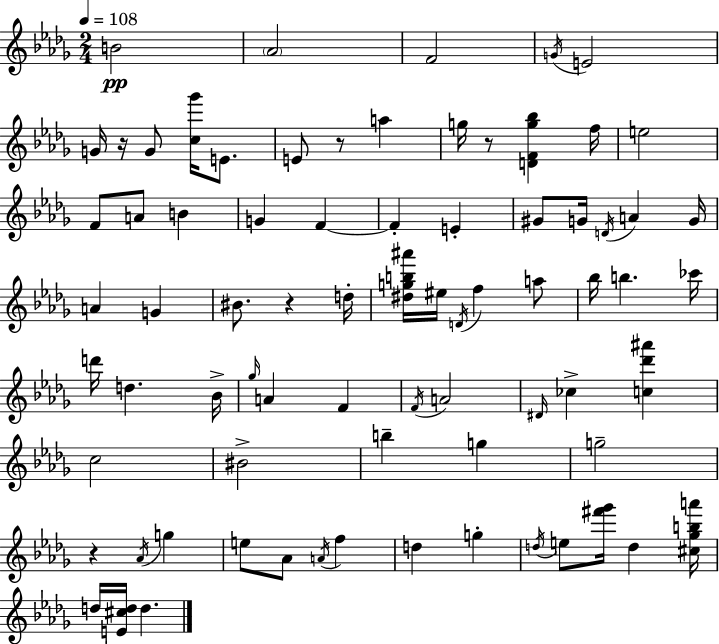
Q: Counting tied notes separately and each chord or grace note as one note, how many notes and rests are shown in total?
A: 76